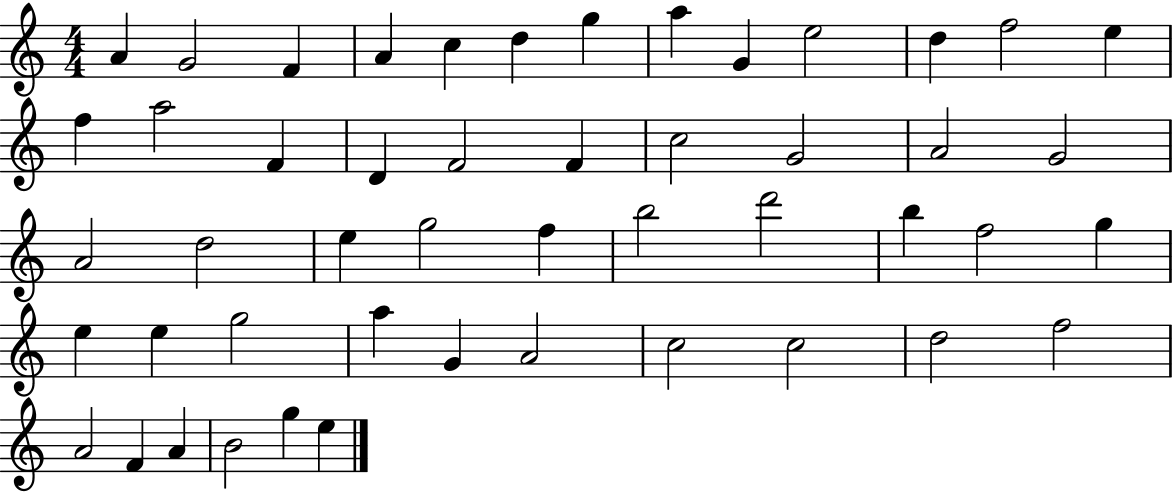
A4/q G4/h F4/q A4/q C5/q D5/q G5/q A5/q G4/q E5/h D5/q F5/h E5/q F5/q A5/h F4/q D4/q F4/h F4/q C5/h G4/h A4/h G4/h A4/h D5/h E5/q G5/h F5/q B5/h D6/h B5/q F5/h G5/q E5/q E5/q G5/h A5/q G4/q A4/h C5/h C5/h D5/h F5/h A4/h F4/q A4/q B4/h G5/q E5/q